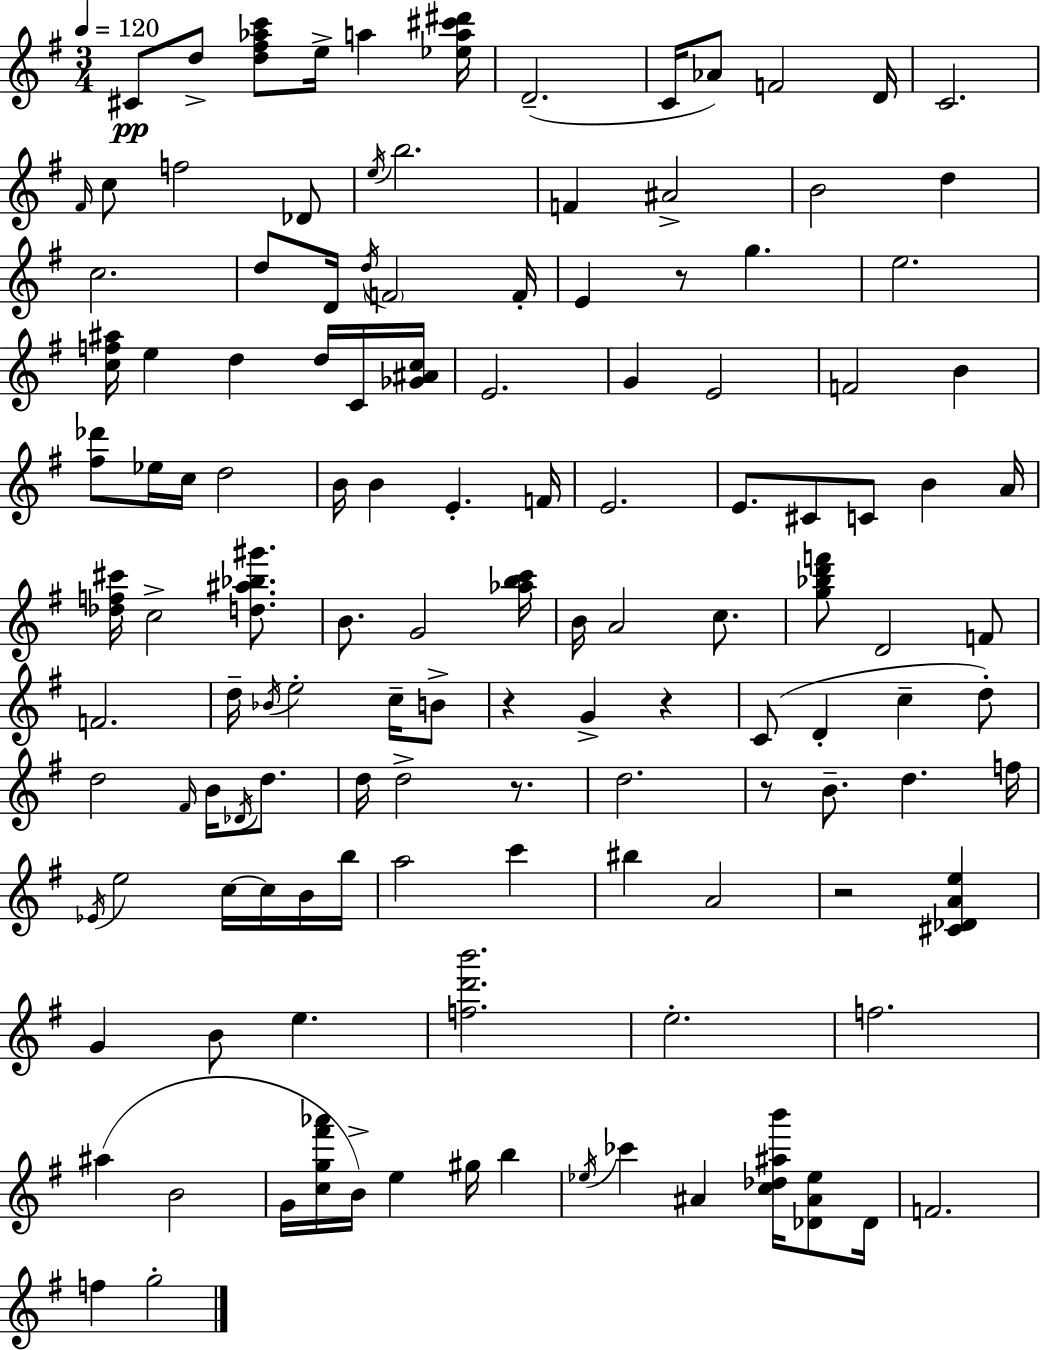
{
  \clef treble
  \numericTimeSignature
  \time 3/4
  \key e \minor
  \tempo 4 = 120
  cis'8\pp d''8-> <d'' fis'' aes'' c'''>8 e''16-> a''4 <ees'' a'' cis''' dis'''>16 | d'2.--( | c'16 aes'8) f'2 d'16 | c'2. | \break \grace { fis'16 } c''8 f''2 des'8 | \acciaccatura { e''16 } b''2. | f'4 ais'2-> | b'2 d''4 | \break c''2. | d''8 d'16 \acciaccatura { d''16 } \parenthesize f'2 f'16-. | e'4 r8 g''4. | e''2. | \break <c'' f'' ais''>16 e''4 d''4 d''16 c'16 <ges' ais' c''>16 | e'2. | g'4 e'2 | f'2 b'4 | \break <fis'' des'''>8 ees''16 c''16 d''2 | b'16 b'4 e'4.-. f'16 | e'2. | e'8. cis'8 c'8 b'4 a'16 | \break <des'' f'' cis'''>16 c''2-> <d'' ais'' bes'' gis'''>8. | b'8. g'2 <aes'' b'' c'''>16 | b'16 a'2 c''8. | <g'' bes'' d''' f'''>8 d'2 f'8 | \break f'2. | d''16-- \acciaccatura { bes'16 } e''2-. c''16-- b'8-> | r4 g'4-> r4 | c'8( d'4-. c''4-- d''8-.) | \break d''2 \grace { fis'16 } b'16 \acciaccatura { des'16 } d''8. | d''16 d''2-> r8. | d''2. | r8 b'8.-- d''4. f''16 | \break \acciaccatura { ees'16 } e''2 c''16~ c''16 b'16 b''16 | a''2 c'''4 | bis''4 a'2 | r2 <cis' des' a' e''>4 | \break g'4 b'8 e''4. | <f'' d''' b'''>2. | e''2.-. | f''2. | \break ais''4( b'2 | g'16 <c'' g'' fis''' aes'''>16 b'16->) e''4 gis''16 b''4 | \acciaccatura { ees''16 } ces'''4 ais'4 <c'' des'' ais'' b'''>16 <des' ais' ees''>8 des'16 | f'2. | \break f''4 g''2-. | \bar "|."
}